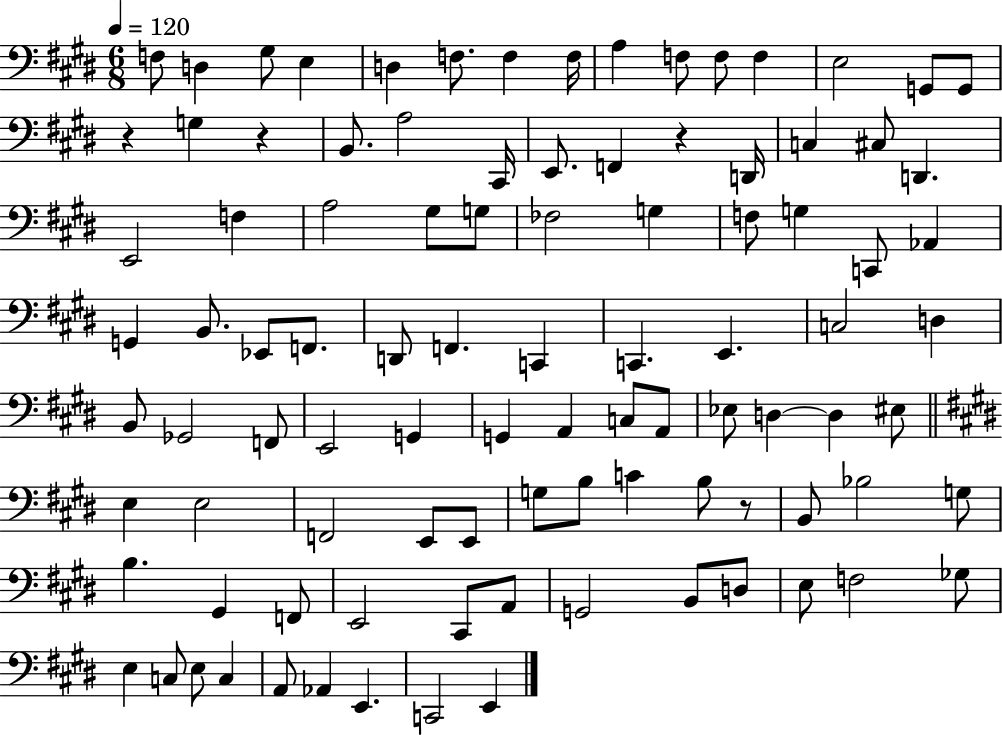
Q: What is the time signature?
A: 6/8